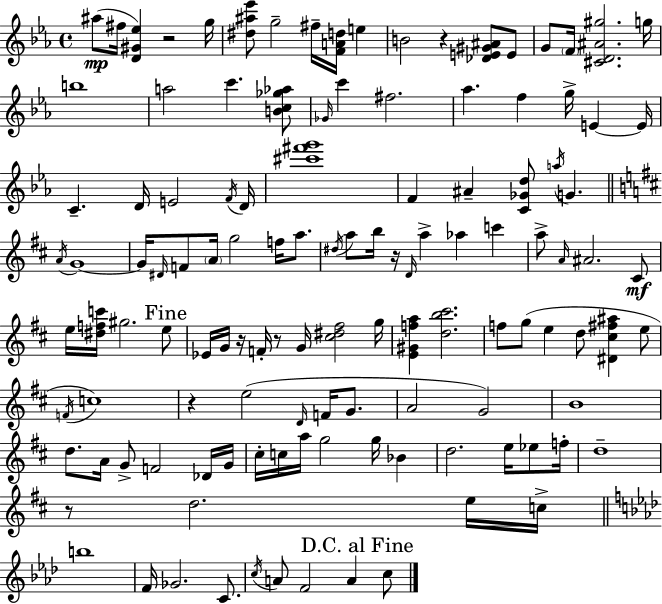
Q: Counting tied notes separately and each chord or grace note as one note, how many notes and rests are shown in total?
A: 122